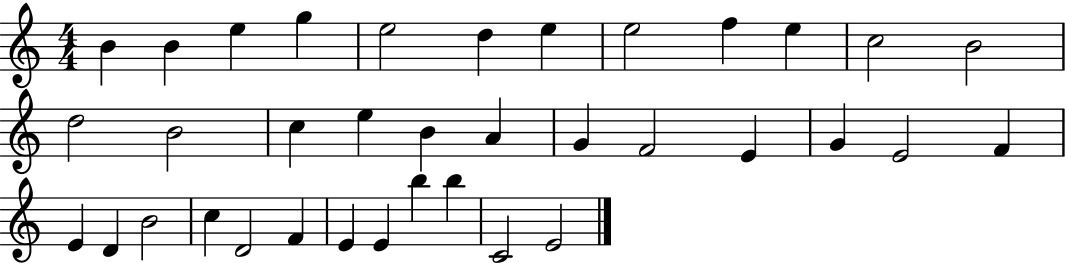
X:1
T:
M:4/4
L:1/8
K:C
B2 B2 e2 g2 | e4 d2 e2 | e4 f2 e2 | c4 B4 |
d4 B4 | c2 e2 B2 A2 | G2 F4 E2 | G2 E4 F2 |
E2 D2 B4 | c2 D4 F2 | E2 E2 b2 b2 | C4 E4 |]